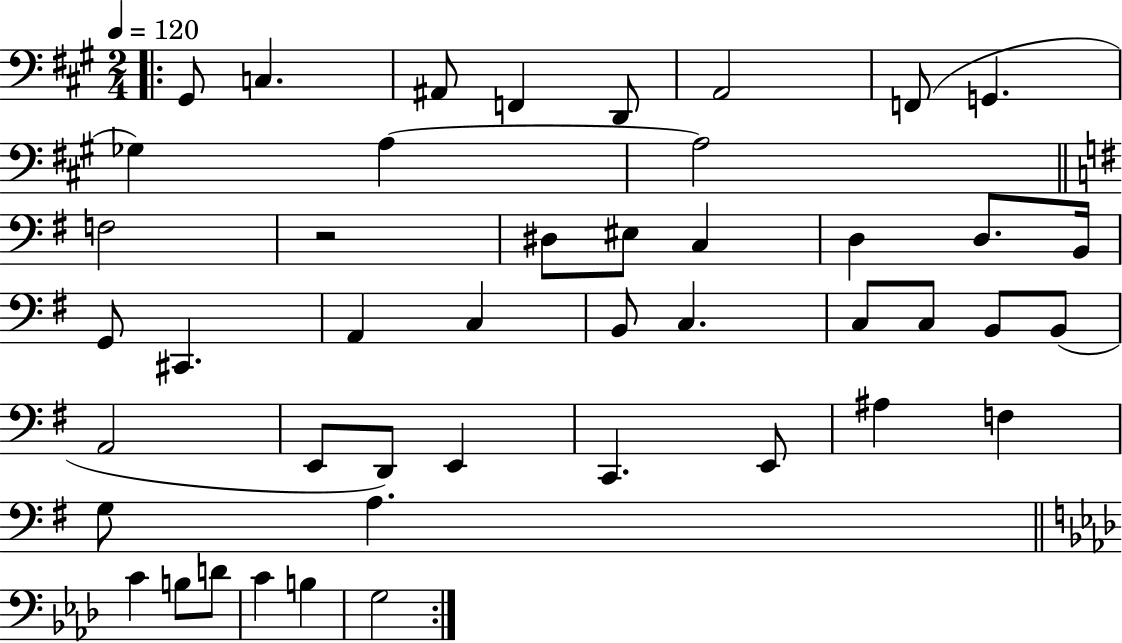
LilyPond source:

{
  \clef bass
  \numericTimeSignature
  \time 2/4
  \key a \major
  \tempo 4 = 120
  \repeat volta 2 { \bar ".|:" gis,8 c4. | ais,8 f,4 d,8 | a,2 | f,8( g,4. | \break ges4) a4~ | a2 | \bar "||" \break \key g \major f2 | r2 | dis8 eis8 c4 | d4 d8. b,16 | \break g,8 cis,4. | a,4 c4 | b,8 c4. | c8 c8 b,8 b,8( | \break a,2 | e,8 d,8) e,4 | c,4. e,8 | ais4 f4 | \break g8 a4. | \bar "||" \break \key aes \major c'4 b8 d'8 | c'4 b4 | g2 | }
}